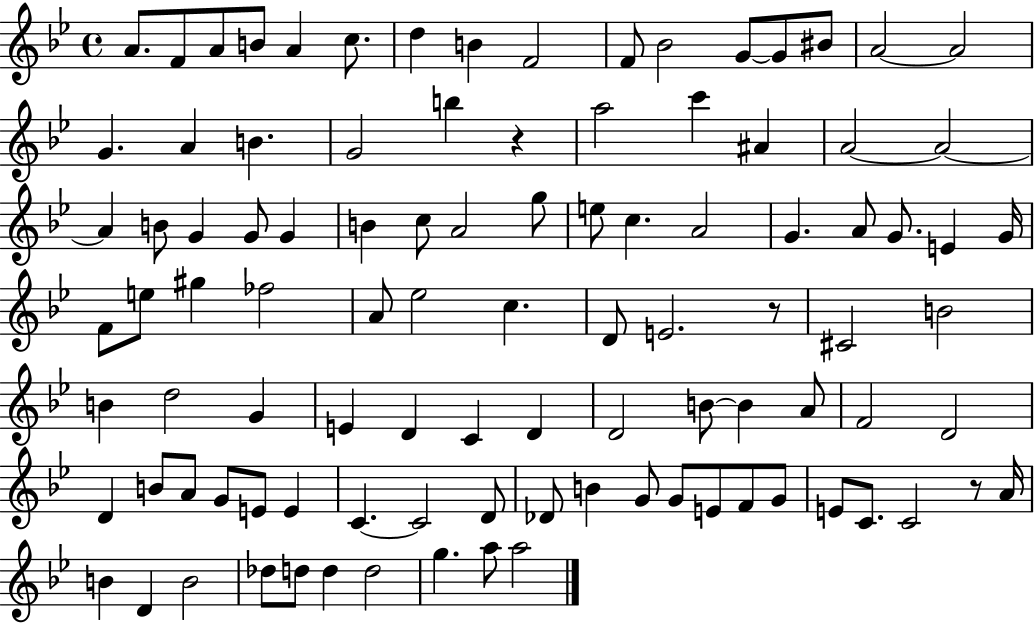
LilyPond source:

{
  \clef treble
  \time 4/4
  \defaultTimeSignature
  \key bes \major
  a'8. f'8 a'8 b'8 a'4 c''8. | d''4 b'4 f'2 | f'8 bes'2 g'8~ g'8 bis'8 | a'2~ a'2 | \break g'4. a'4 b'4. | g'2 b''4 r4 | a''2 c'''4 ais'4 | a'2~ a'2~ | \break a'4 b'8 g'4 g'8 g'4 | b'4 c''8 a'2 g''8 | e''8 c''4. a'2 | g'4. a'8 g'8. e'4 g'16 | \break f'8 e''8 gis''4 fes''2 | a'8 ees''2 c''4. | d'8 e'2. r8 | cis'2 b'2 | \break b'4 d''2 g'4 | e'4 d'4 c'4 d'4 | d'2 b'8~ b'4 a'8 | f'2 d'2 | \break d'4 b'8 a'8 g'8 e'8 e'4 | c'4.~ c'2 d'8 | des'8 b'4 g'8 g'8 e'8 f'8 g'8 | e'8 c'8. c'2 r8 a'16 | \break b'4 d'4 b'2 | des''8 d''8 d''4 d''2 | g''4. a''8 a''2 | \bar "|."
}